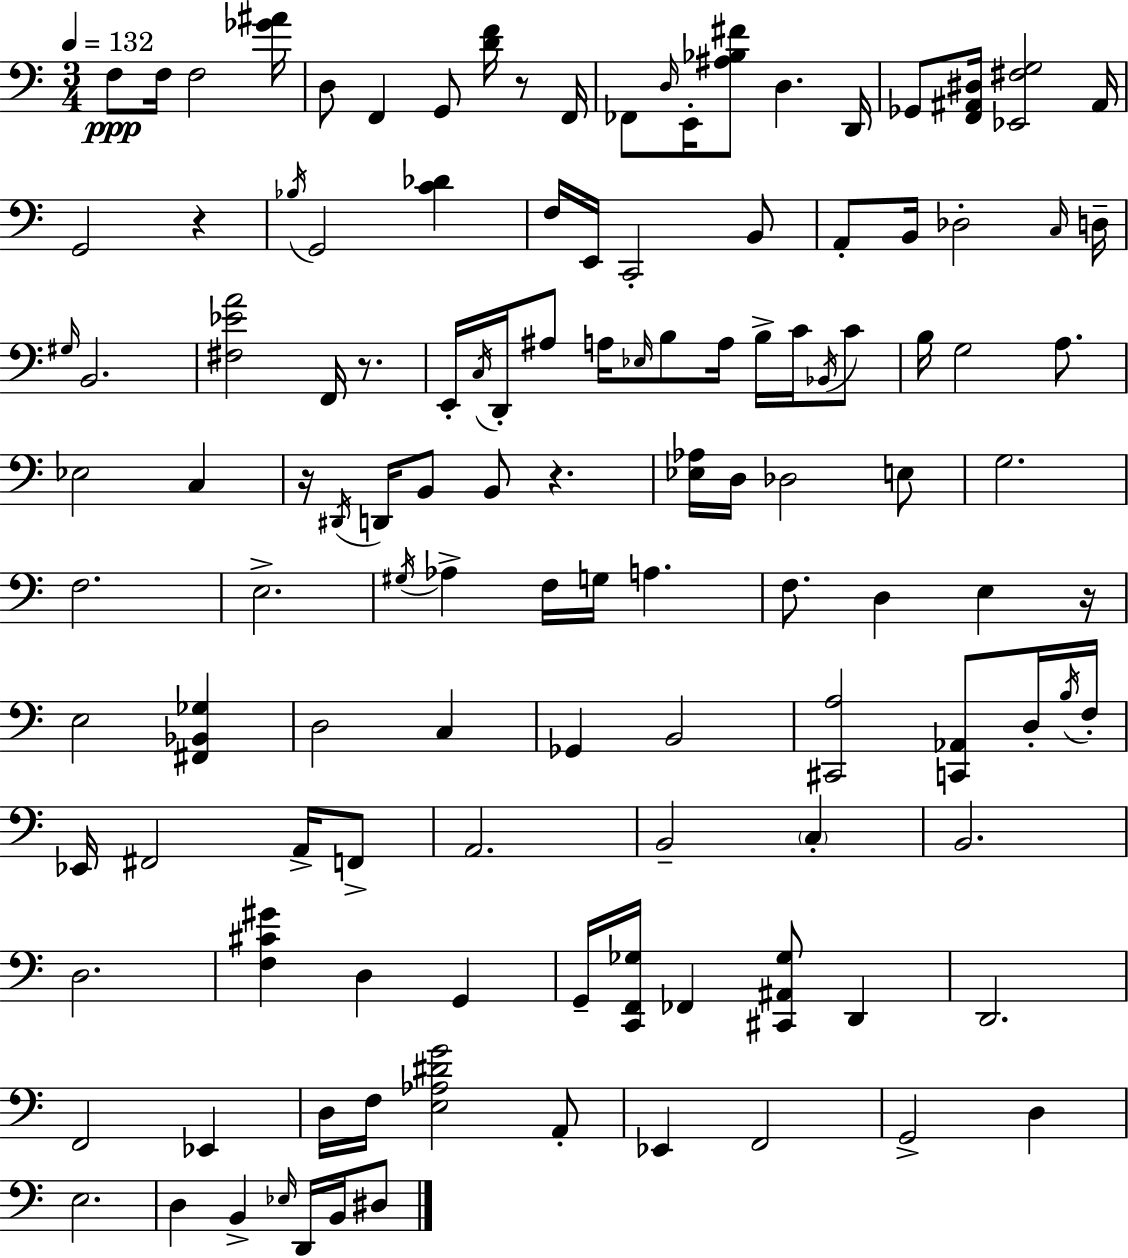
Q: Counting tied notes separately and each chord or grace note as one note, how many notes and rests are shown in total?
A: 124